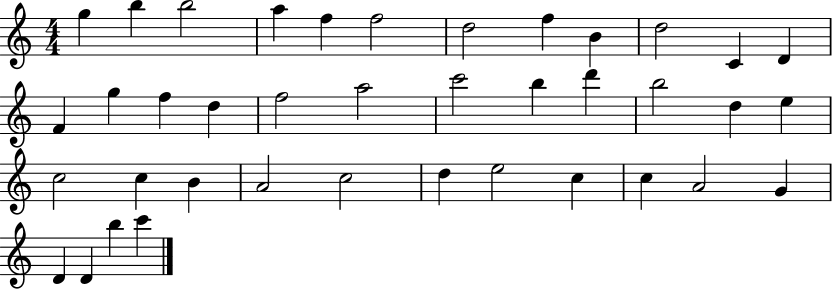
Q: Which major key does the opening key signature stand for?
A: C major